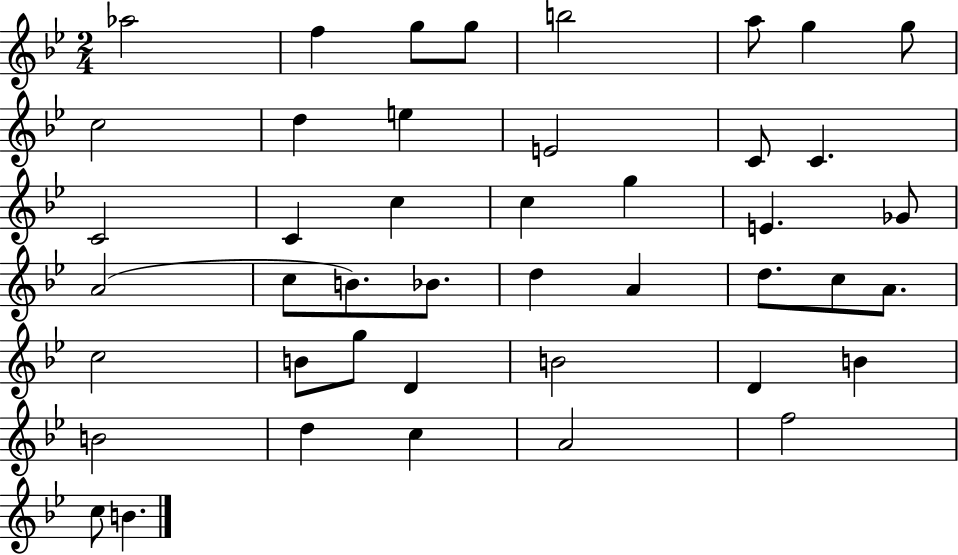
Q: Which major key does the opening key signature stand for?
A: Bb major